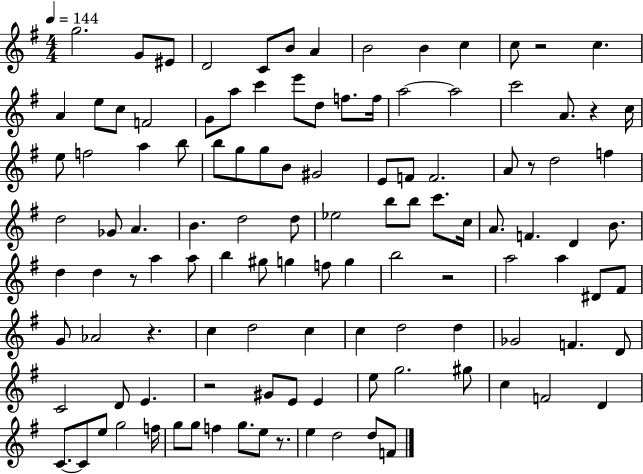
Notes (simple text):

G5/h. G4/e E#4/e D4/h C4/e B4/e A4/q B4/h B4/q C5/q C5/e R/h C5/q. A4/q E5/e C5/e F4/h G4/e A5/e C6/q E6/e D5/e F5/e. F5/s A5/h A5/h C6/h A4/e. R/q C5/s E5/e F5/h A5/q B5/e B5/e G5/e G5/e B4/e G#4/h E4/e F4/e F4/h. A4/e R/e D5/h F5/q D5/h Gb4/e A4/q. B4/q. D5/h D5/e Eb5/h B5/e B5/e C6/e. C5/s A4/e. F4/q. D4/q B4/e. D5/q D5/q R/e A5/q A5/e B5/q G#5/e G5/q F5/e G5/q B5/h R/h A5/h A5/q D#4/e F#4/e G4/e Ab4/h R/q. C5/q D5/h C5/q C5/q D5/h D5/q Gb4/h F4/q. D4/e C4/h D4/e E4/q. R/h G#4/e E4/e E4/q E5/e G5/h. G#5/e C5/q F4/h D4/q C4/e. C4/e E5/e G5/h F5/s G5/e G5/e F5/q G5/e. E5/e R/e. E5/q D5/h D5/e F4/e